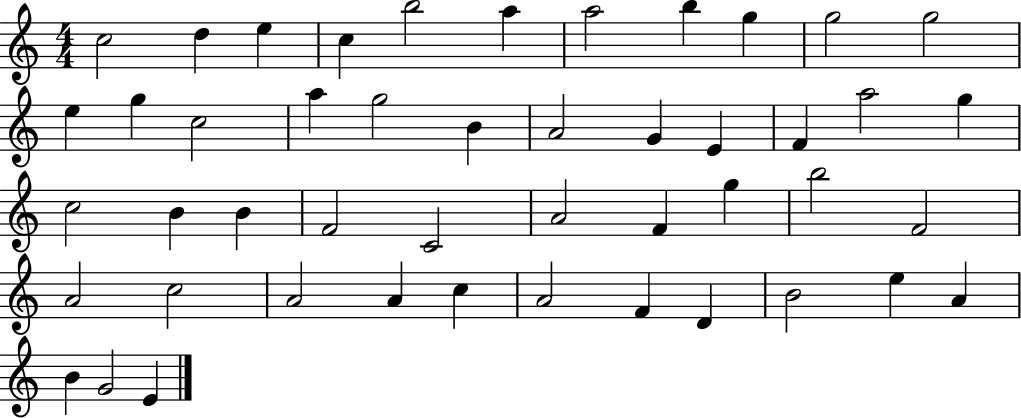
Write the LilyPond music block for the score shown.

{
  \clef treble
  \numericTimeSignature
  \time 4/4
  \key c \major
  c''2 d''4 e''4 | c''4 b''2 a''4 | a''2 b''4 g''4 | g''2 g''2 | \break e''4 g''4 c''2 | a''4 g''2 b'4 | a'2 g'4 e'4 | f'4 a''2 g''4 | \break c''2 b'4 b'4 | f'2 c'2 | a'2 f'4 g''4 | b''2 f'2 | \break a'2 c''2 | a'2 a'4 c''4 | a'2 f'4 d'4 | b'2 e''4 a'4 | \break b'4 g'2 e'4 | \bar "|."
}